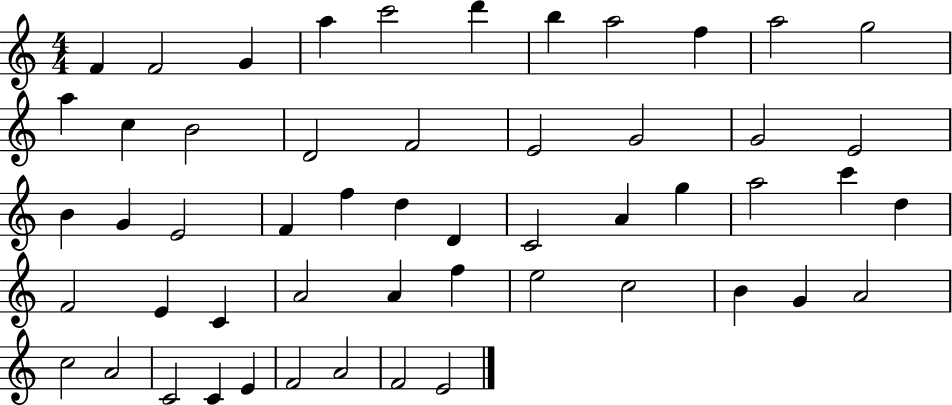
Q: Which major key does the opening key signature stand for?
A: C major